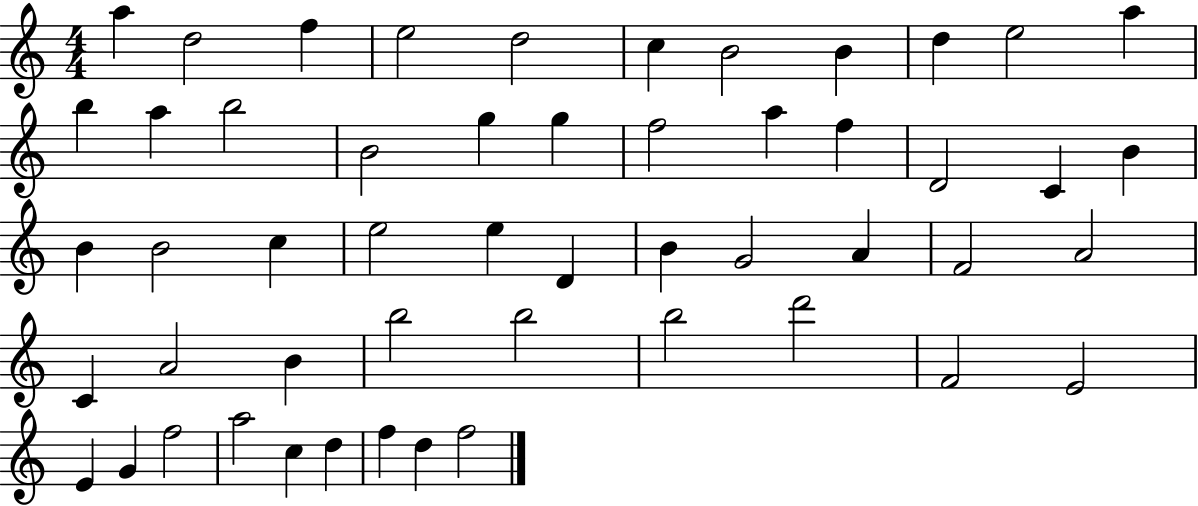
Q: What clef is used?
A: treble